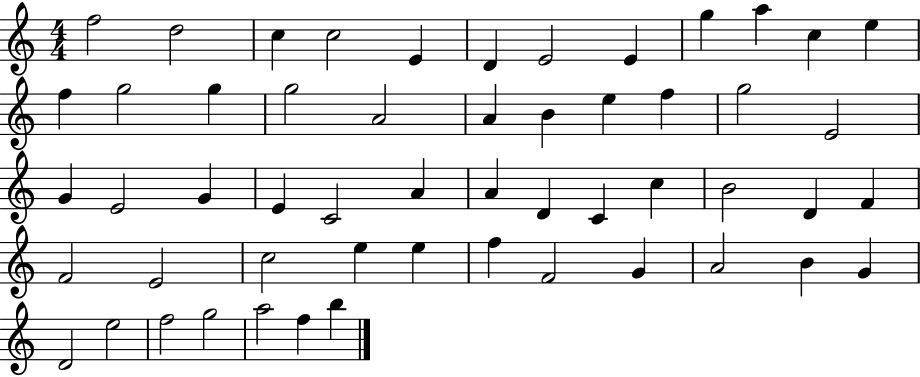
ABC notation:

X:1
T:
M:4/4
L:1/8
K:C
f4 d4 | c2 c4 E2 | D2 E4 E2 | g2 a2 c2 e2 |
f2 g4 g2 | g4 A4 | A2 B2 e2 f2 | g4 E4 |
G2 E4 G2 | E2 C4 A2 | A2 D2 C2 c2 | B4 D2 F2 |
F4 E4 | c4 e2 e2 | f2 F4 G2 | A4 B2 G2 |
D4 e4 | f4 g4 | a4 f2 b2 |]